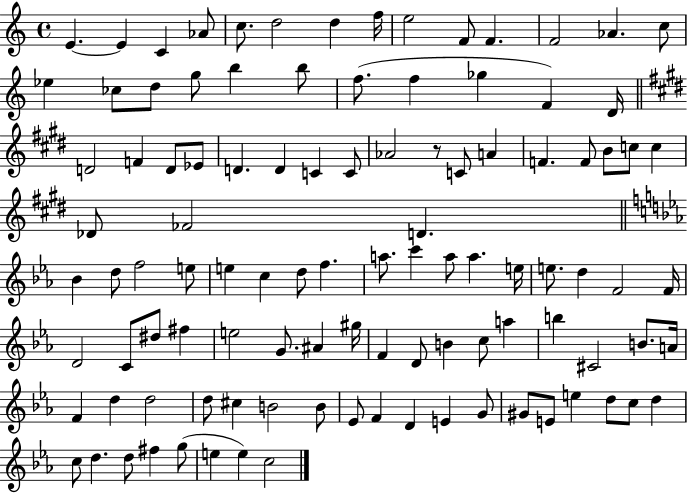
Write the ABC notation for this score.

X:1
T:
M:C
L:1/8
K:C
E3- E2 C2 _A | c3/2 d4 d2 f/2 | e4 F F3 | F4 _A3 c |
_e2 _c d g b2 b | (f3/2 f2 _g2 F2) D/2 ||
K:E
=D4 =F2 =D _E | =D3 =D2 =C2 =C | _A4 z =C =A2 | =F3 =F B =c =c2 |
_D _F4 =D3 ||
K:Cm
B2 d f4 =e | =e2 c2 d f3 | =a3/2 c'2 =a =a3 =e/2 | =e3/2 d2 F4 F/2 |
D4 C ^d ^f2 | =e4 G3/2 ^A2 ^g/2 | F2 D =B2 c =a2 | =b2 ^C4 =B3/2 =A/2 |
F2 d2 d4 | d ^c2 =B4 =B | E F2 D2 =E2 G | ^G =E =e2 d c d2 |
c d3 d ^f2 (g | =e2 =e2) c4 |]